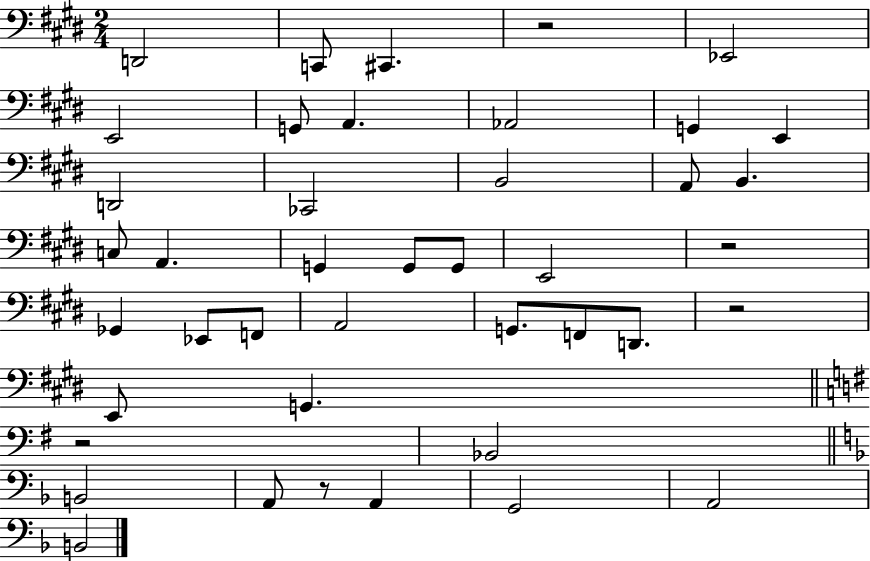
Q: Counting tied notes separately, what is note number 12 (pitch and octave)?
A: Cb2